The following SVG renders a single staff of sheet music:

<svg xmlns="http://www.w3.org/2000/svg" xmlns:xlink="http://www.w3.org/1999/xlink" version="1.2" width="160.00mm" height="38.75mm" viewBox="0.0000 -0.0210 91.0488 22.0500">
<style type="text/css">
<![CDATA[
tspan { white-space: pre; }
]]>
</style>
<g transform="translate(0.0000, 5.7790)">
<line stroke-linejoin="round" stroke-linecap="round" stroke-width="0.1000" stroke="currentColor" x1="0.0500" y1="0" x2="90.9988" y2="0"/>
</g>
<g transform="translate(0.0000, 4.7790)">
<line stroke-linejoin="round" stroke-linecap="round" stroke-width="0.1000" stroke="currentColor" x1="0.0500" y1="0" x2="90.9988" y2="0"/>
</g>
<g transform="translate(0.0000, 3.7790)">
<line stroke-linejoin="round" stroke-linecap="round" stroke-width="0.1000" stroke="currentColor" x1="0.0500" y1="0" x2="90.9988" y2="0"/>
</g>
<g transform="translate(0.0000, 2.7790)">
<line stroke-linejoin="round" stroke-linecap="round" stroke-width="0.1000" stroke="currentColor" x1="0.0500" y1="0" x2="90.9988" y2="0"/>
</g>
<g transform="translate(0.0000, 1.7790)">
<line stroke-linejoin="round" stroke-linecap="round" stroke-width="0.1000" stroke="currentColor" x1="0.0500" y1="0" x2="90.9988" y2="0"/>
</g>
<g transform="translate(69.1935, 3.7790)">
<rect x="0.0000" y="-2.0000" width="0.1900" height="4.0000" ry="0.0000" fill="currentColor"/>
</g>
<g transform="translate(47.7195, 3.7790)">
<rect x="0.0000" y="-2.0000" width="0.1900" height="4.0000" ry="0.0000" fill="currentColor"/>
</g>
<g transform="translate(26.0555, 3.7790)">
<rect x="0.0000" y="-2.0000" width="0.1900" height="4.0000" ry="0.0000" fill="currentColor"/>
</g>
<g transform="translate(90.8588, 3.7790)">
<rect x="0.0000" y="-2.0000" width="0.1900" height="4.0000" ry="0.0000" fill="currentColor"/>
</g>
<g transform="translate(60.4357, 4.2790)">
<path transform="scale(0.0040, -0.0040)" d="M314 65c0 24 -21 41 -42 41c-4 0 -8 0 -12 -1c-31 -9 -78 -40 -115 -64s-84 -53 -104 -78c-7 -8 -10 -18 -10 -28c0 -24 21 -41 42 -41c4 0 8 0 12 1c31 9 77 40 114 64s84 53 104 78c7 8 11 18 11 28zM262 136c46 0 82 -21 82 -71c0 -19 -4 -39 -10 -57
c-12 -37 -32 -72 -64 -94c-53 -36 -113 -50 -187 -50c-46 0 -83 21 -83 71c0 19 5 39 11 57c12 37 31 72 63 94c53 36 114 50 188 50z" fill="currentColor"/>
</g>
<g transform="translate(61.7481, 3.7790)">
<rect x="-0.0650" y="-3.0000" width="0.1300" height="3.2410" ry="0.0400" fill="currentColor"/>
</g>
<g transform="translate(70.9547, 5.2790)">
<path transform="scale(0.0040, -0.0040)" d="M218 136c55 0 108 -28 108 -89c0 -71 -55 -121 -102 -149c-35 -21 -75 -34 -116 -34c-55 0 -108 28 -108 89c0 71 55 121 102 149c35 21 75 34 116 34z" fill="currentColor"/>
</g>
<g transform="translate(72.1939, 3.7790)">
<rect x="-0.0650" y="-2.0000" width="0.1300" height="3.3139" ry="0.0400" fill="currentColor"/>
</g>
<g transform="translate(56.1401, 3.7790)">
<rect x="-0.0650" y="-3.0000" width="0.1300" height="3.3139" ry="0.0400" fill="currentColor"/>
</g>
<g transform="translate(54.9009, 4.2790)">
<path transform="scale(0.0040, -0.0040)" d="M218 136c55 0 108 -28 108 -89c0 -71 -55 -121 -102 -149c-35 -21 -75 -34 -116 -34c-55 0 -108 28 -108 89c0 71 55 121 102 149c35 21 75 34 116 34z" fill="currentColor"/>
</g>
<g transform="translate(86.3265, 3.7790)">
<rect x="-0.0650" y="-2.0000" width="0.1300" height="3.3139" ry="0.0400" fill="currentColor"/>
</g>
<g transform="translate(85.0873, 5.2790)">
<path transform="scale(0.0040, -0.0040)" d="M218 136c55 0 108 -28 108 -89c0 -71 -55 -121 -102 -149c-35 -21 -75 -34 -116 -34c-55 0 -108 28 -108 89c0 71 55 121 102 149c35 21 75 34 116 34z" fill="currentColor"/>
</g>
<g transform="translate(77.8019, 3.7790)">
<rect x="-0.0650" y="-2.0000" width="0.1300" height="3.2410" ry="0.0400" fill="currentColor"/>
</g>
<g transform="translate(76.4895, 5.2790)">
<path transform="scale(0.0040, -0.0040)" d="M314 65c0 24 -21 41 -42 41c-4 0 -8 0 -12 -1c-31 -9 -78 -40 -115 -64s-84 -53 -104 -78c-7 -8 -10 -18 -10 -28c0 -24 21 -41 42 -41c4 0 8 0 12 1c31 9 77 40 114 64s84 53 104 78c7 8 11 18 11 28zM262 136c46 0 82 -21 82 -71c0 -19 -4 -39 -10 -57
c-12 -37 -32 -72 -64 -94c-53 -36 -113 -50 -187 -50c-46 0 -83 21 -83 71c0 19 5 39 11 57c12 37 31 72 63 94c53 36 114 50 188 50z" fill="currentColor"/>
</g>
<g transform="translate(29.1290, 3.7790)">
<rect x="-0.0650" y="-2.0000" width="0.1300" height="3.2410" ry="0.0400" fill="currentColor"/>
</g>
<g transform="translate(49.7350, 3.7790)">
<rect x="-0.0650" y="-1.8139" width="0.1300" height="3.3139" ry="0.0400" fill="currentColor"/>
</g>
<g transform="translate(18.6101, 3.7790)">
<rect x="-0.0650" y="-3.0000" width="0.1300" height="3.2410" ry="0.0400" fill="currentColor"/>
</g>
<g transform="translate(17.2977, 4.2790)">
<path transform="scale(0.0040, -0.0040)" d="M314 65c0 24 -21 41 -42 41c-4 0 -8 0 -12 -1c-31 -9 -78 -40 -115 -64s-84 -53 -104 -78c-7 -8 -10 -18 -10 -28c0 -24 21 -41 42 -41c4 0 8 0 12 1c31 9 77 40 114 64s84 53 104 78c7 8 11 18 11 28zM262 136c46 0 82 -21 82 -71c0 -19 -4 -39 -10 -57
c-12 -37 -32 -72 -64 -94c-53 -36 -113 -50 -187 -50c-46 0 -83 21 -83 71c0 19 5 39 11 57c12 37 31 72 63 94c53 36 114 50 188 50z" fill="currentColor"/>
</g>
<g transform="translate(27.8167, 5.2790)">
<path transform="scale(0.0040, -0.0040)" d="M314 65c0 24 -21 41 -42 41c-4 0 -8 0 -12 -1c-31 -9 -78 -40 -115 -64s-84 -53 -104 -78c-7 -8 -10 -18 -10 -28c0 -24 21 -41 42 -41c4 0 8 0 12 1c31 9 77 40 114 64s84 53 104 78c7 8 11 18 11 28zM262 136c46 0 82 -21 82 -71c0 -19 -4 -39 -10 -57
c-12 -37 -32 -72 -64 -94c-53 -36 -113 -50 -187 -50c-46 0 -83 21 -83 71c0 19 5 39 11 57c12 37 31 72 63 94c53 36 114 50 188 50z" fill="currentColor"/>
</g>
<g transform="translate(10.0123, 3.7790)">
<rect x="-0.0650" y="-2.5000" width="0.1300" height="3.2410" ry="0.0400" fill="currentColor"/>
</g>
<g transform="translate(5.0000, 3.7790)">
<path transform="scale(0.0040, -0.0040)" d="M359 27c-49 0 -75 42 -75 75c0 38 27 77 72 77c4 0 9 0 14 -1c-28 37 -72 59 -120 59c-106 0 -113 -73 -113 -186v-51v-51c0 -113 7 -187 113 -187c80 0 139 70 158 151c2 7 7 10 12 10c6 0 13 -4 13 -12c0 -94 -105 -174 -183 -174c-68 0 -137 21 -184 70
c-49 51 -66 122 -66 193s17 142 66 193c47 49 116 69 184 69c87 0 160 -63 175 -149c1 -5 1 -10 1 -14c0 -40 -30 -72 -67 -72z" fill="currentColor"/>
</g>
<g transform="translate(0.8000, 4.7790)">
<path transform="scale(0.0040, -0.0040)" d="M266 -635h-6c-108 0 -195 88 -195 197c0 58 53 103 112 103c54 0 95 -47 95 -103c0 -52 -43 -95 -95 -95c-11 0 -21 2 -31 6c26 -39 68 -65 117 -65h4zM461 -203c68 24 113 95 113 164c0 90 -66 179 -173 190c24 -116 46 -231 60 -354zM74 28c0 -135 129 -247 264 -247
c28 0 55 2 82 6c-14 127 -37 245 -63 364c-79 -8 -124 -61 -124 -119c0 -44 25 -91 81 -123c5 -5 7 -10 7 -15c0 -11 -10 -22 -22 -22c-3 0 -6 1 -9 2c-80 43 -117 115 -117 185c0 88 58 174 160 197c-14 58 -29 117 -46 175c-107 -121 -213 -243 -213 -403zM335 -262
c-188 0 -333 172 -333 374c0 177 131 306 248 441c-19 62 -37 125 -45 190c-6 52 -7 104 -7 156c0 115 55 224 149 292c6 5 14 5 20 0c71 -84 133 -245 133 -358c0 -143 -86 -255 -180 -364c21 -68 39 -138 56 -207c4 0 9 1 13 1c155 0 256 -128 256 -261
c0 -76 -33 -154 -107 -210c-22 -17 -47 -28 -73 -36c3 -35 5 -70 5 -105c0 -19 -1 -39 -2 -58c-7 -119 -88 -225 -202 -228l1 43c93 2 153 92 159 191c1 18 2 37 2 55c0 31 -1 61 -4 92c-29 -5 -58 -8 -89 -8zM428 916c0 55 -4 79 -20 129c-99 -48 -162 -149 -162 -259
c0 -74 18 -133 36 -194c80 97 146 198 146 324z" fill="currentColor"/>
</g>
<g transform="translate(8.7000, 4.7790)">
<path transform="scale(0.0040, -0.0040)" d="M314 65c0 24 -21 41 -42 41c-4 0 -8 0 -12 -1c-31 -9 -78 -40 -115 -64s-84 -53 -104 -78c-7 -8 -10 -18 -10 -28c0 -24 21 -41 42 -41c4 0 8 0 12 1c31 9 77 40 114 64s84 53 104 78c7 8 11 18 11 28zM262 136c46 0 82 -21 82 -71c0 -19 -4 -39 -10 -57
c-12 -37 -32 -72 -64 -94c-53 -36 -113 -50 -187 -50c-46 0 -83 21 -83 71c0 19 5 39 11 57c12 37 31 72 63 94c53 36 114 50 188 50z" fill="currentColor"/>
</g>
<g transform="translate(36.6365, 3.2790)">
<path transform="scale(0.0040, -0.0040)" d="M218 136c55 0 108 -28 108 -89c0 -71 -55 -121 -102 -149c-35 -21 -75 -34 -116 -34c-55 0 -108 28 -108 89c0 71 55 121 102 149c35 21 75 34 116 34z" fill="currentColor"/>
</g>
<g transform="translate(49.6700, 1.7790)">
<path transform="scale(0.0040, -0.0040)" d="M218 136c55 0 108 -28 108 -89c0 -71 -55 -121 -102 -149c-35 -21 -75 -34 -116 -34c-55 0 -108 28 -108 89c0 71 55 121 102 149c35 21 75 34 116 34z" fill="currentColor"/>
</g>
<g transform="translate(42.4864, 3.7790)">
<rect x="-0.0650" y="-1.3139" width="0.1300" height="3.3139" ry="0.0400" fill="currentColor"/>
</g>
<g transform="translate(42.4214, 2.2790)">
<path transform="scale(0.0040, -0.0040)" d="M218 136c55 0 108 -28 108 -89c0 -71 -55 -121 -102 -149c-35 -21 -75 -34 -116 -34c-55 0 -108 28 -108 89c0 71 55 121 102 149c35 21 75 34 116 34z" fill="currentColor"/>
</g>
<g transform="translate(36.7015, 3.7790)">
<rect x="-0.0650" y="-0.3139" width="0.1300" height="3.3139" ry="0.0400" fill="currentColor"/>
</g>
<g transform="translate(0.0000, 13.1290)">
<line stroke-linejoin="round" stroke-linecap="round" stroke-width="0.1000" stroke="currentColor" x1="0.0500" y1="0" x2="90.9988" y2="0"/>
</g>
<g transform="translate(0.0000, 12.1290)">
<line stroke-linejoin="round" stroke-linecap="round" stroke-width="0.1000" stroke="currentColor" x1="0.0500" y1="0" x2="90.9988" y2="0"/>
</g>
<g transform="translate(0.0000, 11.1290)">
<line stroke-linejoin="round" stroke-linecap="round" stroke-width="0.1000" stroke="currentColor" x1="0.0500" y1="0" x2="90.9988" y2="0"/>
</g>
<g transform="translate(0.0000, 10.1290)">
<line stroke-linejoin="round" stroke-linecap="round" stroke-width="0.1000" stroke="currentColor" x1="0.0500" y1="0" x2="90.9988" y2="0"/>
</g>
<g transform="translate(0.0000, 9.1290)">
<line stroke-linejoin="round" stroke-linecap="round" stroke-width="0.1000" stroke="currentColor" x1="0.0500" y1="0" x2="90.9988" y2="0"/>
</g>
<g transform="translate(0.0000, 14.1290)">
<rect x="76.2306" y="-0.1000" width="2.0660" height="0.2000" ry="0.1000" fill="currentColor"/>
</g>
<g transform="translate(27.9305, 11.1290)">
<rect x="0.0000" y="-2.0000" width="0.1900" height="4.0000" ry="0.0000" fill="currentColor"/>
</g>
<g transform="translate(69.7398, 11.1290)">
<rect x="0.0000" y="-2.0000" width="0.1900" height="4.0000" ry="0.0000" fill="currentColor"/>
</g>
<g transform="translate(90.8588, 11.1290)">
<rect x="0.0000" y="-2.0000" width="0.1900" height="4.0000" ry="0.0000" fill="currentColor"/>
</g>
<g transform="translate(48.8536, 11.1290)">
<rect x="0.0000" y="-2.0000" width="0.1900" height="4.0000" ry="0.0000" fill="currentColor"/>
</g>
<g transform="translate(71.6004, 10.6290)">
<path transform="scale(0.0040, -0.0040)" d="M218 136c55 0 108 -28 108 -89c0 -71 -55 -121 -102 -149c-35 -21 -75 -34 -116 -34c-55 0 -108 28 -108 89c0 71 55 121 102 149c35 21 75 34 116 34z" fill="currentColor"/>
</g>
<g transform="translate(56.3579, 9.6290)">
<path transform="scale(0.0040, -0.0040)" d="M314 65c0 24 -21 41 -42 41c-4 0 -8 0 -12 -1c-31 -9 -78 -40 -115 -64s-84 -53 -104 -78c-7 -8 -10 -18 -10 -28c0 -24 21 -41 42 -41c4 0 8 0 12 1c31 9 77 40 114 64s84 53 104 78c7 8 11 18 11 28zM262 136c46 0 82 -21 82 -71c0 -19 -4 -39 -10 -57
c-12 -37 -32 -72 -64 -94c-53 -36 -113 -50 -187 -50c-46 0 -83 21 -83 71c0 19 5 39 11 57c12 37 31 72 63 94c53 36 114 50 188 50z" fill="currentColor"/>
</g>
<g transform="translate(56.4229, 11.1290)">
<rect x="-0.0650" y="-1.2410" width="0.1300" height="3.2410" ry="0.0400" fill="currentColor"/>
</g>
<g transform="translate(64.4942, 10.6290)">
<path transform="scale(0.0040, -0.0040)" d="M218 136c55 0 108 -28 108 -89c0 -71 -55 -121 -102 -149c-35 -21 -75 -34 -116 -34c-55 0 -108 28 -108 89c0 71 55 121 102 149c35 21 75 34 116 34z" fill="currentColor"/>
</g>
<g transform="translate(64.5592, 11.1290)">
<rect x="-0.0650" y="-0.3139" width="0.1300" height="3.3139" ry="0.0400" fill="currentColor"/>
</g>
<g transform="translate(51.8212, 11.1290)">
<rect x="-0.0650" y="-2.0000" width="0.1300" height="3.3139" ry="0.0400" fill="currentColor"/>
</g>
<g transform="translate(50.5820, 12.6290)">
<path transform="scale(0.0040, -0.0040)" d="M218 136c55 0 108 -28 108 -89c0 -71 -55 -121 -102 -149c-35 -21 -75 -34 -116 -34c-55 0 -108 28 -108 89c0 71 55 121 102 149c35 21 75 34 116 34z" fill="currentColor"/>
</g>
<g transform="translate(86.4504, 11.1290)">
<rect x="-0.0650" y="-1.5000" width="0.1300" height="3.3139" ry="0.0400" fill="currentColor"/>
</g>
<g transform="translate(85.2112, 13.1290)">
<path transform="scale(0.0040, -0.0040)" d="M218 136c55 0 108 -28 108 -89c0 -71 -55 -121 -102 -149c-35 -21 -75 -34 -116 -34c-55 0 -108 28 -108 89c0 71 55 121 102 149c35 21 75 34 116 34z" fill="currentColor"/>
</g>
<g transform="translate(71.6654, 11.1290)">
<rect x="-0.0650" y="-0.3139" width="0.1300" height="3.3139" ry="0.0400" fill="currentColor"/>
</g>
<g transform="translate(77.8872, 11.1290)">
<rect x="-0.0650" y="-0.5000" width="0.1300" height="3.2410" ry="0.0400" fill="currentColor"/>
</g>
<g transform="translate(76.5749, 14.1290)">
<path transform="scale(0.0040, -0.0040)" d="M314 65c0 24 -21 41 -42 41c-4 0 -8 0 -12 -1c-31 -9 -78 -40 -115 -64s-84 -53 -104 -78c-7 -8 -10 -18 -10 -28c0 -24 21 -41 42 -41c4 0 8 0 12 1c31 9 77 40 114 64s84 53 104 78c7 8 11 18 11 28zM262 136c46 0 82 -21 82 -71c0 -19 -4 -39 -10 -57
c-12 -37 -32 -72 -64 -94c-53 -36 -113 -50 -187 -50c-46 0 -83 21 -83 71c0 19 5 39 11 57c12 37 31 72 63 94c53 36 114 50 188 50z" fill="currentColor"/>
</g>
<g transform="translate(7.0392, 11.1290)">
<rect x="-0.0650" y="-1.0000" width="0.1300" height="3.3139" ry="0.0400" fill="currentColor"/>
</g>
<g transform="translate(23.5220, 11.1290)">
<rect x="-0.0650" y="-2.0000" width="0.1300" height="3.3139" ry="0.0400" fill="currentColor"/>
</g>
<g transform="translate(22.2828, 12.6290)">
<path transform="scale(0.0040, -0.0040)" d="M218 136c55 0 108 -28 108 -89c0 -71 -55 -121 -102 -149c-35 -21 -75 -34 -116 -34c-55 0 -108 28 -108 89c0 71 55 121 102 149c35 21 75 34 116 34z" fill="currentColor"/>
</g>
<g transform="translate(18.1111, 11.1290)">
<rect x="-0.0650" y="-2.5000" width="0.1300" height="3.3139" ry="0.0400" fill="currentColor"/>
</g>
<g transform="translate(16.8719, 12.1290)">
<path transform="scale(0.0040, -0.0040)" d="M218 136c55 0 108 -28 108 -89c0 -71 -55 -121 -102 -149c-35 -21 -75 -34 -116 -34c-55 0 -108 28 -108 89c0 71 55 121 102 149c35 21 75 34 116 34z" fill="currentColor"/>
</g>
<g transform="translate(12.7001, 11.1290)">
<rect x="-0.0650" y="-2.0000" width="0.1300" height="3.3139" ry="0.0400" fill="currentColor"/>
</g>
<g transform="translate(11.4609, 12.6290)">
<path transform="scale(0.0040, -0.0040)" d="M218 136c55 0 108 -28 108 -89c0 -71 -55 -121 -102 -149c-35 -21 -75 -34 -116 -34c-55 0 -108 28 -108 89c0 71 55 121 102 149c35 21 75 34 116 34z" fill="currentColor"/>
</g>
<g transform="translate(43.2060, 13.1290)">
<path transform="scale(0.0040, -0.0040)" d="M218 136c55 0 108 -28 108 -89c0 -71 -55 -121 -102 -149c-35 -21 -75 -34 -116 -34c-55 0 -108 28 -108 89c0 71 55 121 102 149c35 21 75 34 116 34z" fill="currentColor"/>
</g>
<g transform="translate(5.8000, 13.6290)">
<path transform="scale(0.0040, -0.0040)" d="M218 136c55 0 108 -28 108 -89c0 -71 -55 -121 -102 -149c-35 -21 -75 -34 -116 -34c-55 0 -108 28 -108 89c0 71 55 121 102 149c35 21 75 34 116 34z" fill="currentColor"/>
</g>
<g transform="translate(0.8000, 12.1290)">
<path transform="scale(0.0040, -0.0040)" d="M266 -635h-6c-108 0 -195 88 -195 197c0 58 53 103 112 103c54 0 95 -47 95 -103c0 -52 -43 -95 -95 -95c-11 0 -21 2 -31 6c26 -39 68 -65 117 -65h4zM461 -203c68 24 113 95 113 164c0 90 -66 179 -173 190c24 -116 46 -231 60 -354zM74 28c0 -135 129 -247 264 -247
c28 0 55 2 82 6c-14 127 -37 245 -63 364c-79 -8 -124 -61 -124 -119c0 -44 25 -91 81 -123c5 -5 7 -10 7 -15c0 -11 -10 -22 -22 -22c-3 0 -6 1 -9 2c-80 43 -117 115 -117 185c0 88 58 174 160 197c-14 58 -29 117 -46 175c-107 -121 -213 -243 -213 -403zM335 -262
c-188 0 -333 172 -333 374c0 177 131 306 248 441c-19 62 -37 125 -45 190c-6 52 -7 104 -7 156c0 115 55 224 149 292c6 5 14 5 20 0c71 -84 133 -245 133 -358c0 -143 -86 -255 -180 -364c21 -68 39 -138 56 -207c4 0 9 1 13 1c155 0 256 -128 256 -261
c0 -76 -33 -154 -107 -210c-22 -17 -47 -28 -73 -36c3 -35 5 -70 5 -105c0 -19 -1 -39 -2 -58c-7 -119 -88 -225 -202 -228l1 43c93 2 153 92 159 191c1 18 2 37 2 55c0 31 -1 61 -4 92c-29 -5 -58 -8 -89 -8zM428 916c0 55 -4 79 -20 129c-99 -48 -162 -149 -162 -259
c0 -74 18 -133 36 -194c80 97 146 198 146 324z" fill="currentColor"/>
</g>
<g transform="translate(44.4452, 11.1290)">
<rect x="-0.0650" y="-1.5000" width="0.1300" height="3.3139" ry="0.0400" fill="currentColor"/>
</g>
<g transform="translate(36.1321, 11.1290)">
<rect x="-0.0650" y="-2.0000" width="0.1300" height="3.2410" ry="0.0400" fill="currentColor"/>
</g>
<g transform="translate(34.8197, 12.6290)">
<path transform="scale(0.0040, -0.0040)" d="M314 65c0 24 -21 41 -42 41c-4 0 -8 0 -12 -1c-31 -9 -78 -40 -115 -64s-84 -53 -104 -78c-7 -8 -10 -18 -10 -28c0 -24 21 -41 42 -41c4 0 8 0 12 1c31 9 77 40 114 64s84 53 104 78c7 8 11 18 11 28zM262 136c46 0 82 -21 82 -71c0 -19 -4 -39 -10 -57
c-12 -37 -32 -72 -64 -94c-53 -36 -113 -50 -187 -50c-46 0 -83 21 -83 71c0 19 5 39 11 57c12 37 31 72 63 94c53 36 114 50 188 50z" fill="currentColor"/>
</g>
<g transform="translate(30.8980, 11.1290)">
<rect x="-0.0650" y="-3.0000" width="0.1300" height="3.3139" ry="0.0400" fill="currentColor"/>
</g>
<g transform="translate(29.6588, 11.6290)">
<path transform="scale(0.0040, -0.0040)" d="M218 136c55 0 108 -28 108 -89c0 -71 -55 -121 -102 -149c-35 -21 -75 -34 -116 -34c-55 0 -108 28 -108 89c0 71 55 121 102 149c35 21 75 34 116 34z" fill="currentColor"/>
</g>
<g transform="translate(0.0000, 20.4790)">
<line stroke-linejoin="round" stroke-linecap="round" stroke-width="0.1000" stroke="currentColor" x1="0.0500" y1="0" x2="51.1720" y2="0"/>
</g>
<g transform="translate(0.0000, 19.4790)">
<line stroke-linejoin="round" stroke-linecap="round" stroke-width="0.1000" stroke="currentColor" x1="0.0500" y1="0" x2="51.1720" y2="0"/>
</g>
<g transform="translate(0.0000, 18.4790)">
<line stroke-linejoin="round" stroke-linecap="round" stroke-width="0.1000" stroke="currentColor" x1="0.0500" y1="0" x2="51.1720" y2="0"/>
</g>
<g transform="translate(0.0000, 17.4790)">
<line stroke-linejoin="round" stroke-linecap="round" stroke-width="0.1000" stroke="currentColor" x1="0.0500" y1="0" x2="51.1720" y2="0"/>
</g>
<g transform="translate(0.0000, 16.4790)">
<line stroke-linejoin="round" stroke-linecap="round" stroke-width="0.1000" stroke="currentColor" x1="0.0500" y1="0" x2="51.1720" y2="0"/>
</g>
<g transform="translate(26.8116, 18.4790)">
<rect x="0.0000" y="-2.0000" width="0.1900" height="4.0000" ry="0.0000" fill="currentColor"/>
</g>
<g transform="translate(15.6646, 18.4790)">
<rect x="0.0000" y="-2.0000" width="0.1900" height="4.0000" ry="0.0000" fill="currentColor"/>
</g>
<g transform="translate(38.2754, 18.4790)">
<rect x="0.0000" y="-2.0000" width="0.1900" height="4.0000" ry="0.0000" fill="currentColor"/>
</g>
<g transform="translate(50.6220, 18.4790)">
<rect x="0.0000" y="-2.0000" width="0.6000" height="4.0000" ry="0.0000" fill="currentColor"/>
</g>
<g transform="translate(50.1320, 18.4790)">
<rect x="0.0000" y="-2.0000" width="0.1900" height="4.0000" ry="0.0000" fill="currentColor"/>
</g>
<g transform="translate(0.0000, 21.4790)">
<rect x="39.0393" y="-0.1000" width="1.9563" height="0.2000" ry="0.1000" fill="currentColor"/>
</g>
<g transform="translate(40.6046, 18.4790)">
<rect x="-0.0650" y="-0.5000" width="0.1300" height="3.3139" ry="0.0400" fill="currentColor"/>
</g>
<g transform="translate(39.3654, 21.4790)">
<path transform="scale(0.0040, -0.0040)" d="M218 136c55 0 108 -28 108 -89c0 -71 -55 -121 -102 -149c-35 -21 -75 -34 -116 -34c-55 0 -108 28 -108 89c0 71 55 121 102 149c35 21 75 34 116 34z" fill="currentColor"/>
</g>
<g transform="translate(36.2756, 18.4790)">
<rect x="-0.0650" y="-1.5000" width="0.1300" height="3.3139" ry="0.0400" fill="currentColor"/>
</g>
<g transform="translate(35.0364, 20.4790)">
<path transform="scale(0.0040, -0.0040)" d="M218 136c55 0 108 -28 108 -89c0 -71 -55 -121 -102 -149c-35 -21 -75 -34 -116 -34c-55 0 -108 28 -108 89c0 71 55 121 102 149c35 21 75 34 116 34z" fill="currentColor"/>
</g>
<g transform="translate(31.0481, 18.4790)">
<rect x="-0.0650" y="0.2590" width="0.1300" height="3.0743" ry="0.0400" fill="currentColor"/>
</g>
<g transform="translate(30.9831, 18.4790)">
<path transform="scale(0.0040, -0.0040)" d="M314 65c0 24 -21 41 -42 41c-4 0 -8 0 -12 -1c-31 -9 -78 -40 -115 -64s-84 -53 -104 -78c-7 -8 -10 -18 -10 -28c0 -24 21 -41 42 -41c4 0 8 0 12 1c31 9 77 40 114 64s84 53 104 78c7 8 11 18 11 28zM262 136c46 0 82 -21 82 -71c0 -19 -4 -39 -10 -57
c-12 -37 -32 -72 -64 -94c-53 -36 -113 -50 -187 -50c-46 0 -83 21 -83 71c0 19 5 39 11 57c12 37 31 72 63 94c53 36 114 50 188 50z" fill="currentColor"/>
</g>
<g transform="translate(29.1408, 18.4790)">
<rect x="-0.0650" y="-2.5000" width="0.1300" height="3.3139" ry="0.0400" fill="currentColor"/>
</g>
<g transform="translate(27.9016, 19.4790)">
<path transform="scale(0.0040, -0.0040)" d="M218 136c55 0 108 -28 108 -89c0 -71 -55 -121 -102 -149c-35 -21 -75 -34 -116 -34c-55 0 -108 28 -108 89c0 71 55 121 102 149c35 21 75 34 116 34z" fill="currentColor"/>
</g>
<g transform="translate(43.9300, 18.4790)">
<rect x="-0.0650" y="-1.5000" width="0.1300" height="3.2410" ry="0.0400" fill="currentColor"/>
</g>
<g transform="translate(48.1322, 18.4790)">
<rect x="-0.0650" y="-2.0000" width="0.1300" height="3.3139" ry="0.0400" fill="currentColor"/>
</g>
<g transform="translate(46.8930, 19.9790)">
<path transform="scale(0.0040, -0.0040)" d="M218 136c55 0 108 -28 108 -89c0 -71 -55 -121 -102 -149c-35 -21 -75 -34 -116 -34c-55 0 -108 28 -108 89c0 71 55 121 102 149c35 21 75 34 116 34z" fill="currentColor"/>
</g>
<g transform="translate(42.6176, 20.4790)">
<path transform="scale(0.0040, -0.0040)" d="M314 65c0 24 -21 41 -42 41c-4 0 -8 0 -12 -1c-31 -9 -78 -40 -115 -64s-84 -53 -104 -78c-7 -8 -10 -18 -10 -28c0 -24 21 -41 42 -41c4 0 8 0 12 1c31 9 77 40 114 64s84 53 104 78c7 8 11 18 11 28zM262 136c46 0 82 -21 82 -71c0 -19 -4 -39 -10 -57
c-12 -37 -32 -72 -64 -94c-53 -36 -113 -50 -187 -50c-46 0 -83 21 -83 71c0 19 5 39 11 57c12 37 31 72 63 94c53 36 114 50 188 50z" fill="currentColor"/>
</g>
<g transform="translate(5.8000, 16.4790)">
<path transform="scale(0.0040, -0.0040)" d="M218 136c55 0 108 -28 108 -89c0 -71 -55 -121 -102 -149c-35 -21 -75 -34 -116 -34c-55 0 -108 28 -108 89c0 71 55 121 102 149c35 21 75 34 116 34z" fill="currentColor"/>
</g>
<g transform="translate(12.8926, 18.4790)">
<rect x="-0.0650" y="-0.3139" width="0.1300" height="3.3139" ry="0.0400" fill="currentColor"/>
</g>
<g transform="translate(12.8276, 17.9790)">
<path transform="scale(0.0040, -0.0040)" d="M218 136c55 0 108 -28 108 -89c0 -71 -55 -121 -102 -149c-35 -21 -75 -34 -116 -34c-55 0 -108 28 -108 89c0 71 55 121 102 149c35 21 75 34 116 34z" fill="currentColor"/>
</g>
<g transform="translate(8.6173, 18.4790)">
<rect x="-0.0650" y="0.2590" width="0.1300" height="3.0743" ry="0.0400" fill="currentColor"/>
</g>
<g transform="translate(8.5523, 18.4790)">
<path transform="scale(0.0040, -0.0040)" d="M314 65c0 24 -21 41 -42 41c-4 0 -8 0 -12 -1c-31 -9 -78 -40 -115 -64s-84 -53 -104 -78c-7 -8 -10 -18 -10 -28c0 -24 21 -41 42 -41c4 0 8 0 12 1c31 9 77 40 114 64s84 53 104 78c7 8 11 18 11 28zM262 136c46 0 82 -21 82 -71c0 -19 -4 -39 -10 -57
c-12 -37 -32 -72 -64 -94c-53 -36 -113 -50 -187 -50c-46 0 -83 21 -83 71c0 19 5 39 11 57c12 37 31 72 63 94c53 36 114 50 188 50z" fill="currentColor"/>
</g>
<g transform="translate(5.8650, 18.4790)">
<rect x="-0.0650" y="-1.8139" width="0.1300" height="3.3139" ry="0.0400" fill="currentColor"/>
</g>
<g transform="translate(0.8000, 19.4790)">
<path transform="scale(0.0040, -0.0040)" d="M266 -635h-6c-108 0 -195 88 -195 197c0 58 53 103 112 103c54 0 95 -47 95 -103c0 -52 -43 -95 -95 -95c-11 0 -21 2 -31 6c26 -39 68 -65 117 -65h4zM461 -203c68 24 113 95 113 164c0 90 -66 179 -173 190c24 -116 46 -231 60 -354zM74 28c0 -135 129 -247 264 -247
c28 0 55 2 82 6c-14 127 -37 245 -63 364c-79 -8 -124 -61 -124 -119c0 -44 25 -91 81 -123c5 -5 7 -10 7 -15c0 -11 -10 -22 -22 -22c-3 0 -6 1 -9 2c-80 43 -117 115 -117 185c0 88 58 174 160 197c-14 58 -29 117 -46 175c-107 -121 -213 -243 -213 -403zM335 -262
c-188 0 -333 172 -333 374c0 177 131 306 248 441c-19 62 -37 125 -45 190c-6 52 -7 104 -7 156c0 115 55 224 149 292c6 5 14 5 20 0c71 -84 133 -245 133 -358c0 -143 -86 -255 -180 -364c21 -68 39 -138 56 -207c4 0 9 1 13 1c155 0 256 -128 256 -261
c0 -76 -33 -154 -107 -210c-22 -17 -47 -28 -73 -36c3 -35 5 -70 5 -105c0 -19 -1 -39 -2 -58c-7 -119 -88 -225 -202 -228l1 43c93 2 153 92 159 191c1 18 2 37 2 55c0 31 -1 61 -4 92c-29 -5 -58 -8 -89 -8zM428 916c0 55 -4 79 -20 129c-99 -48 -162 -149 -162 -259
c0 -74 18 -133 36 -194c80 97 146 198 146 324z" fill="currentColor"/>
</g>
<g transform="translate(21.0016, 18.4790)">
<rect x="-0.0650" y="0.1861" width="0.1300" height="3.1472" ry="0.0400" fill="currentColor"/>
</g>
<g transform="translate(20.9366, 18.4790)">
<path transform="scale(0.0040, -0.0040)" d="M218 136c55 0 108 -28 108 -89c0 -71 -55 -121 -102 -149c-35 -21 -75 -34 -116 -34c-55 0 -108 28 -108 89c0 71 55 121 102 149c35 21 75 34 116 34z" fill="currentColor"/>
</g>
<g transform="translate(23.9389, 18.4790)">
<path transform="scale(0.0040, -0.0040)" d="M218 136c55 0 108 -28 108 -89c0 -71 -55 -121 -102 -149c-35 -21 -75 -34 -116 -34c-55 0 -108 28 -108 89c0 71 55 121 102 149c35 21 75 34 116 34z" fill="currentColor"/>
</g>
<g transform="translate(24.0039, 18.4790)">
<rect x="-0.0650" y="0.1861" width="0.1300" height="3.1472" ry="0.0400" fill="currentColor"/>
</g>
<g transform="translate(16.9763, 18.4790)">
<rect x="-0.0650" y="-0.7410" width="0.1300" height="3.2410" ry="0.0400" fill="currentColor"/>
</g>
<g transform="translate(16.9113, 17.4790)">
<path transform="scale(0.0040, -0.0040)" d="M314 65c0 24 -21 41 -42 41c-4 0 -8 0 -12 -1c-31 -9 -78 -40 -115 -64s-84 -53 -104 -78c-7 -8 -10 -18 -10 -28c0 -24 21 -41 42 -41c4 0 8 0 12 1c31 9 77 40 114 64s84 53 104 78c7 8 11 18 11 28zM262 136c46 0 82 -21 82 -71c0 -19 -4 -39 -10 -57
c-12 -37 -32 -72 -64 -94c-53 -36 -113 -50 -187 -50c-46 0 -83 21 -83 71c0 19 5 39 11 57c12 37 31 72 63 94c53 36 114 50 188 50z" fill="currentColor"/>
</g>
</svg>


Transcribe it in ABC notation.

X:1
T:
M:C
L:1/8
K:C
G4 A4 | F4 c2 e2 | f2 A2 A4 | F2 F4 F2 |
D2 F2 G2 F2 | A2 F4 E2 | F2 e4 c2 | c2 C4 E2 |
f2 B4 c2 | d4 B2 B2 | G2 B4 E2 | C2 E4 F2 |]